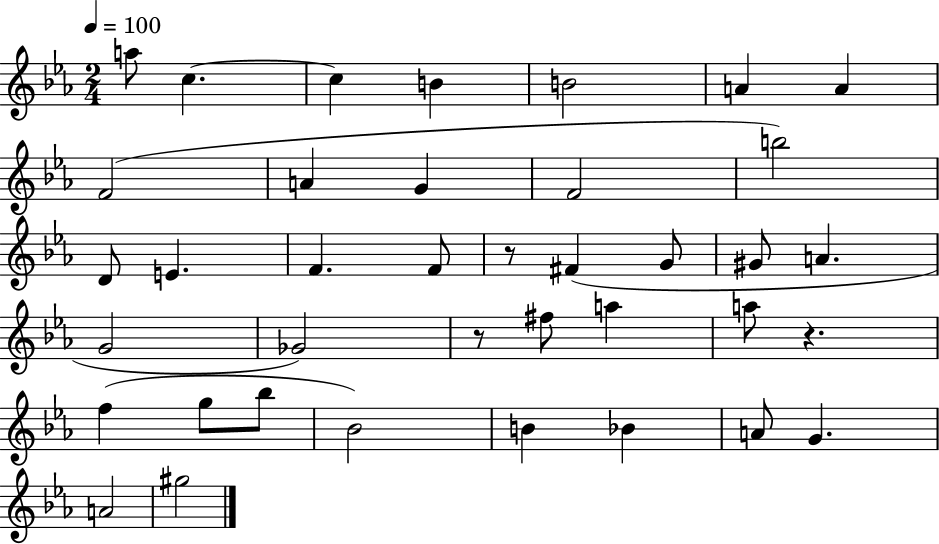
A5/e C5/q. C5/q B4/q B4/h A4/q A4/q F4/h A4/q G4/q F4/h B5/h D4/e E4/q. F4/q. F4/e R/e F#4/q G4/e G#4/e A4/q. G4/h Gb4/h R/e F#5/e A5/q A5/e R/q. F5/q G5/e Bb5/e Bb4/h B4/q Bb4/q A4/e G4/q. A4/h G#5/h